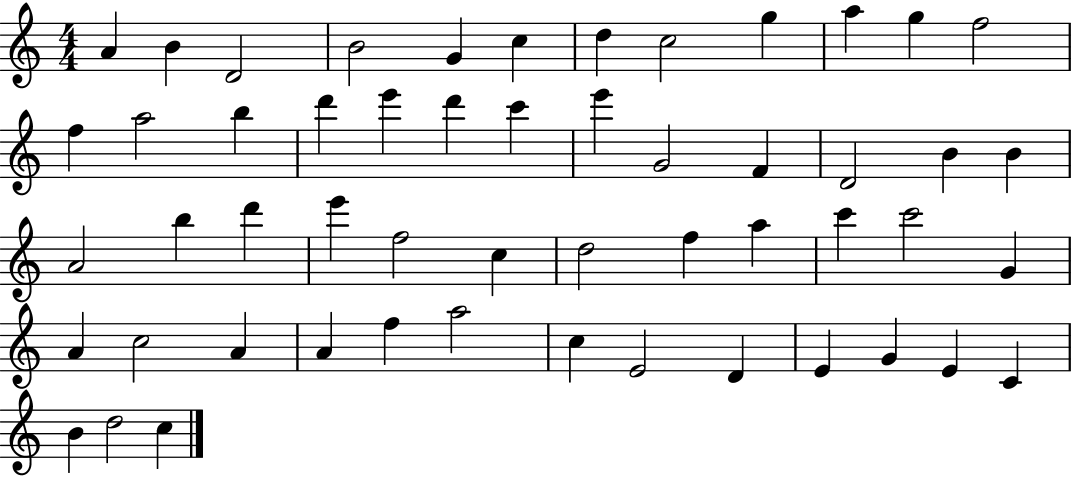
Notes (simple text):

A4/q B4/q D4/h B4/h G4/q C5/q D5/q C5/h G5/q A5/q G5/q F5/h F5/q A5/h B5/q D6/q E6/q D6/q C6/q E6/q G4/h F4/q D4/h B4/q B4/q A4/h B5/q D6/q E6/q F5/h C5/q D5/h F5/q A5/q C6/q C6/h G4/q A4/q C5/h A4/q A4/q F5/q A5/h C5/q E4/h D4/q E4/q G4/q E4/q C4/q B4/q D5/h C5/q